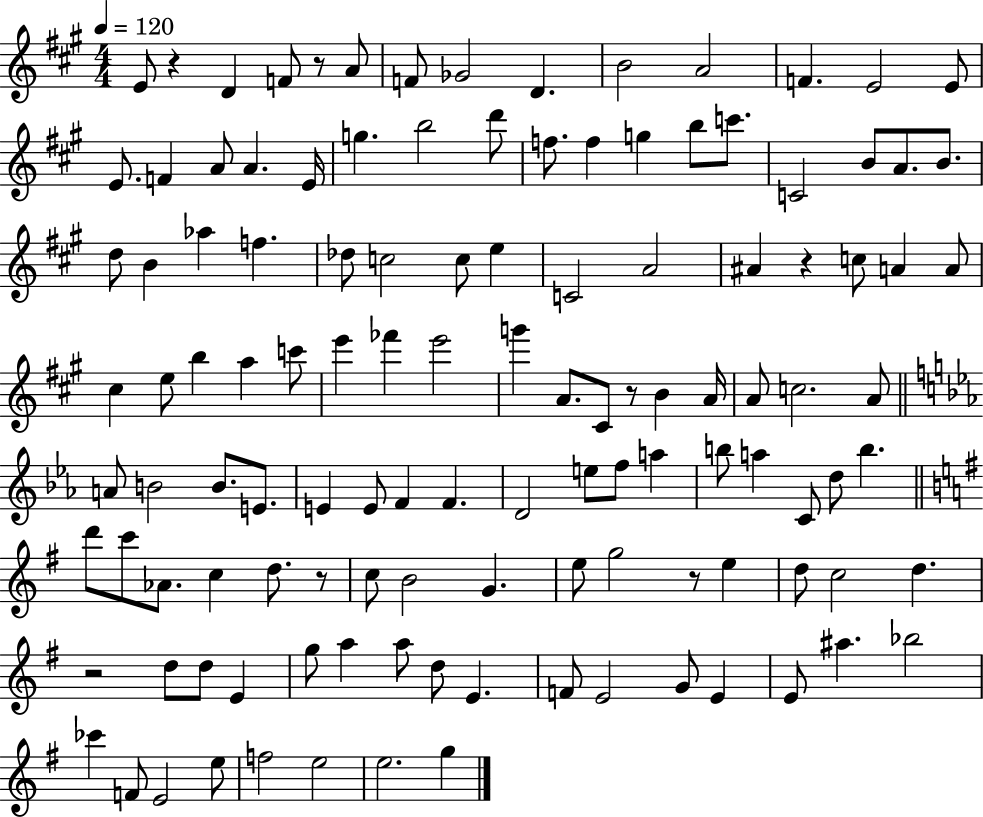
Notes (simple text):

E4/e R/q D4/q F4/e R/e A4/e F4/e Gb4/h D4/q. B4/h A4/h F4/q. E4/h E4/e E4/e. F4/q A4/e A4/q. E4/s G5/q. B5/h D6/e F5/e. F5/q G5/q B5/e C6/e. C4/h B4/e A4/e. B4/e. D5/e B4/q Ab5/q F5/q. Db5/e C5/h C5/e E5/q C4/h A4/h A#4/q R/q C5/e A4/q A4/e C#5/q E5/e B5/q A5/q C6/e E6/q Fb6/q E6/h G6/q A4/e. C#4/e R/e B4/q A4/s A4/e C5/h. A4/e A4/e B4/h B4/e. E4/e. E4/q E4/e F4/q F4/q. D4/h E5/e F5/e A5/q B5/e A5/q C4/e D5/e B5/q. D6/e C6/e Ab4/e. C5/q D5/e. R/e C5/e B4/h G4/q. E5/e G5/h R/e E5/q D5/e C5/h D5/q. R/h D5/e D5/e E4/q G5/e A5/q A5/e D5/e E4/q. F4/e E4/h G4/e E4/q E4/e A#5/q. Bb5/h Cb6/q F4/e E4/h E5/e F5/h E5/h E5/h. G5/q